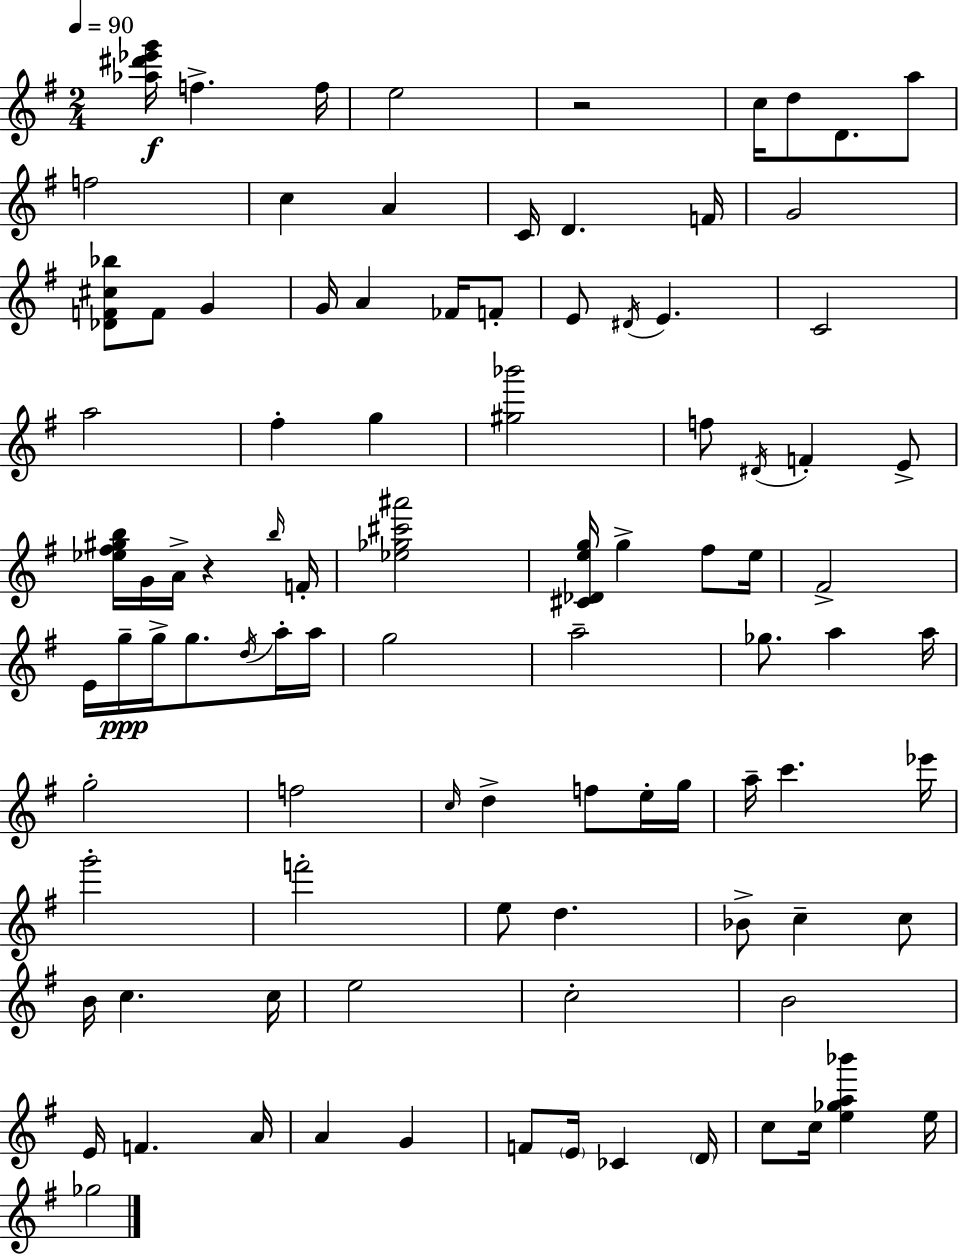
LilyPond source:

{
  \clef treble
  \numericTimeSignature
  \time 2/4
  \key e \minor
  \tempo 4 = 90
  <aes'' dis''' ees''' g'''>16\f f''4.-> f''16 | e''2 | r2 | c''16 d''8 d'8. a''8 | \break f''2 | c''4 a'4 | c'16 d'4. f'16 | g'2 | \break <des' f' cis'' bes''>8 f'8 g'4 | g'16 a'4 fes'16 f'8-. | e'8 \acciaccatura { dis'16 } e'4. | c'2 | \break a''2 | fis''4-. g''4 | <gis'' bes'''>2 | f''8 \acciaccatura { dis'16 } f'4-. e'8-> | \break <ees'' fis'' gis'' b''>16 g'16 a'16-> r4 \grace { b''16 } f'16-. | <ees'' ges'' cis''' ais'''>2 | <cis' des' e'' g''>16 g''4-> fis''8 e''16 | fis'2-> | \break e'16 g''16--\ppp g''16-> g''8. \acciaccatura { d''16 } a''16-. a''16 | g''2 | a''2-- | ges''8. a''4 a''16 | \break g''2-. | f''2 | \grace { c''16 } d''4-> f''8 e''16-. g''16 | a''16-- c'''4. ees'''16 | \break g'''2-. | f'''2-. | e''8 d''4. | bes'8-> c''4-- c''8 | \break b'16 c''4. c''16 | e''2 | c''2-. | b'2 | \break e'16 f'4. a'16 | a'4 g'4 | f'8 \parenthesize e'16 ces'4 \parenthesize d'16 | c''8 c''16 <e'' ges'' a'' bes'''>4 e''16 | \break ges''2 | \bar "|."
}